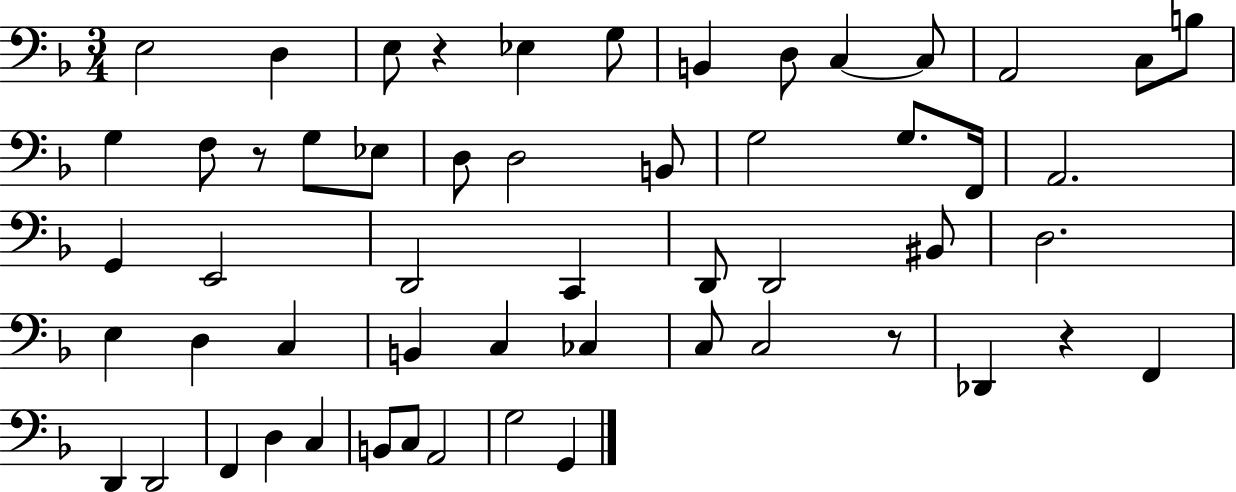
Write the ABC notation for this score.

X:1
T:
M:3/4
L:1/8
K:F clef=bass
E,4 D,2 | E, z2 _E,2 G, | =B,,2 D, C,2- C, | A,,4 C, =B, |
G,2 F, z G, _E, | D, D,4 =B,, | G,4 G,3/2 F,,/2 | A,,6 |
G,,2 E,,4 | D,,4 C,,2 | D,, D,,4 ^B,, | D,6 |
E,2 D,2 C,2 | =B,,2 C,2 _C,2 | C, C,4 z | _D,,2 z2 F,,2 |
D,,2 D,,4 | F,,2 D,2 C,2 | =B,, C, A,,4 | G,4 G,,2 |]